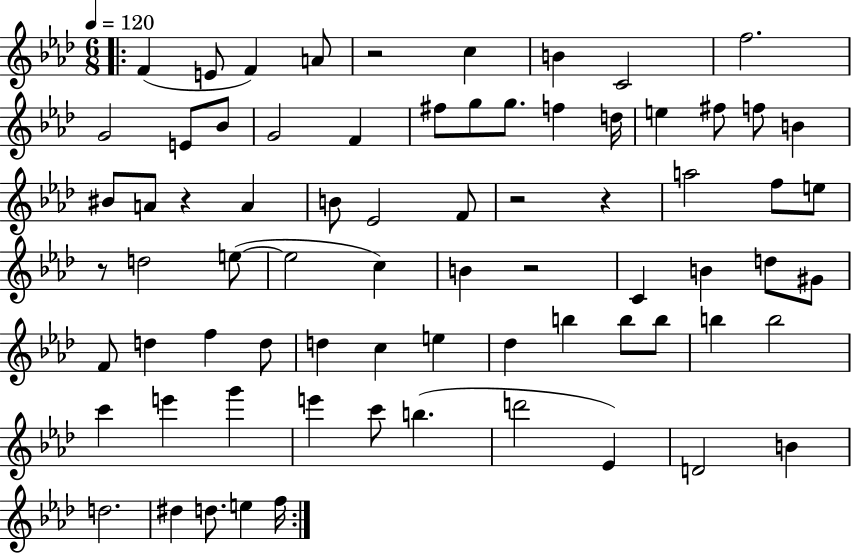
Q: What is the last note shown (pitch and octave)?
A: F5